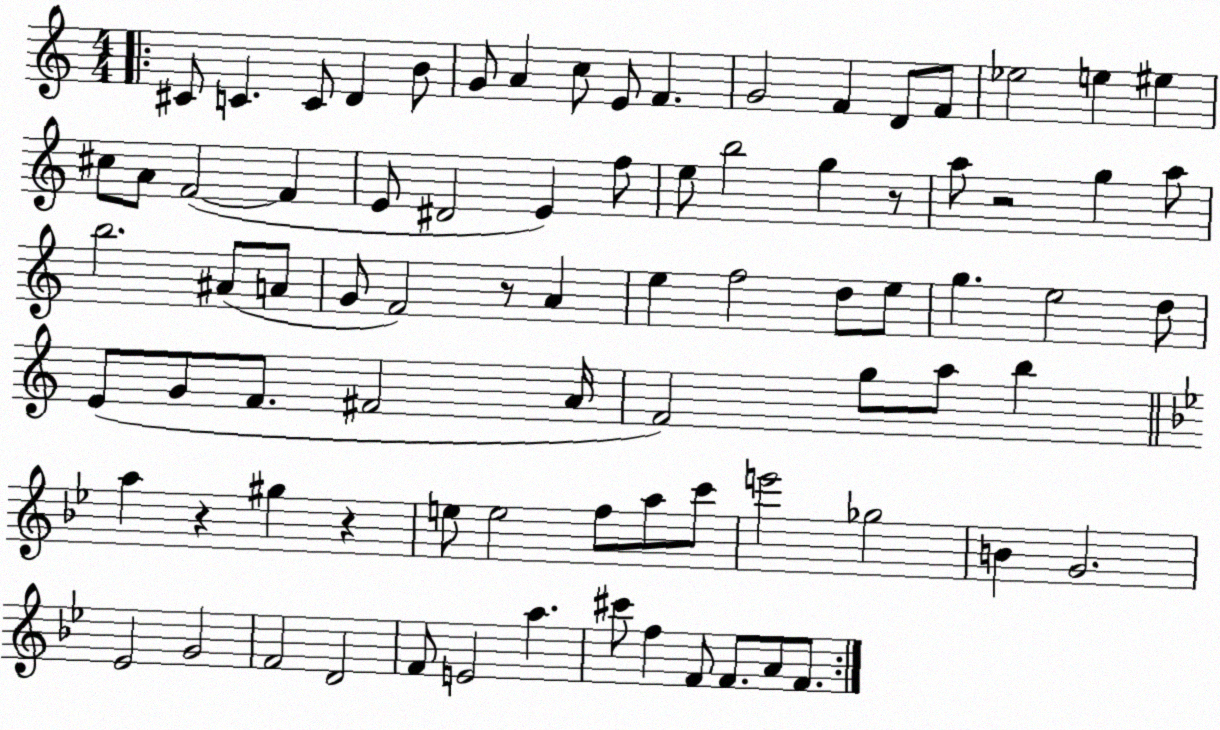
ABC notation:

X:1
T:
M:4/4
L:1/8
K:C
|: ^C =C3 =C D2 B | G A2 c E F3 | G4 F2 D F | _e4 =e2 ^e2 |
^c A (F4- F2 | E ^D4 E2) f | e b4 g2 z | a z4 g2 a |
b6 (^A =A | G F4) z A2 | e2 f4 d e | g3 e4 d |
(E G F3/2 ^F4 A/2 | F4) g a b2 ||
K:Bb
a2 z2 ^g2 z2 | =e =e4 f a c' | =e'4 _g4 | =B2 G6 |
E4 G4 | F4 D4 | F =E4 a3 | ^c' f2 F F3/2 A F3/2 :|